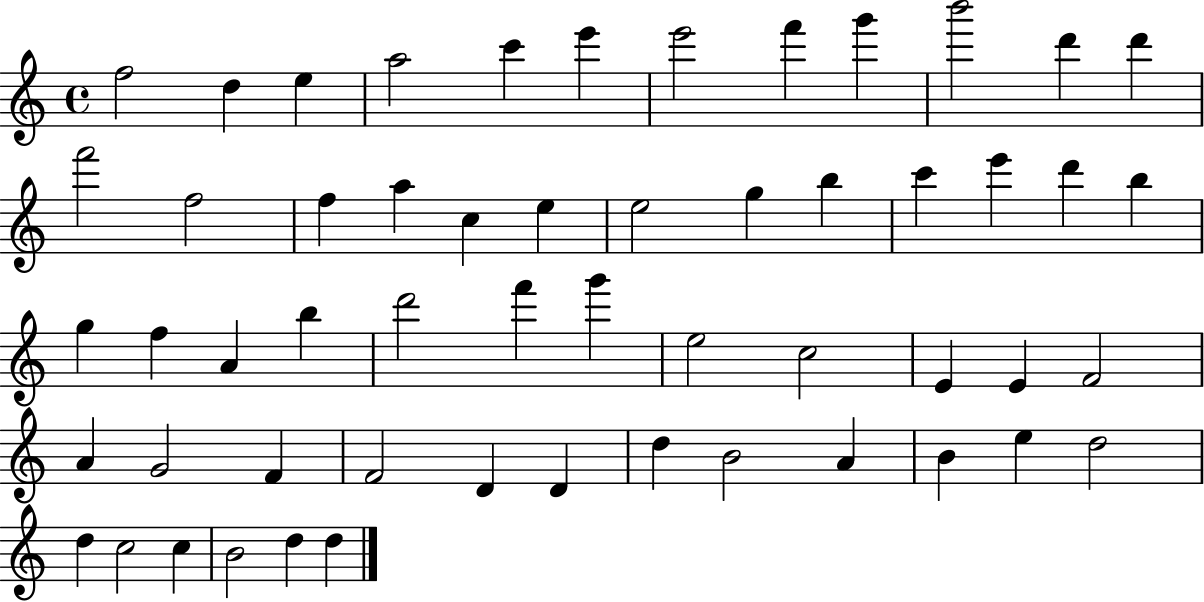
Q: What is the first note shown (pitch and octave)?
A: F5